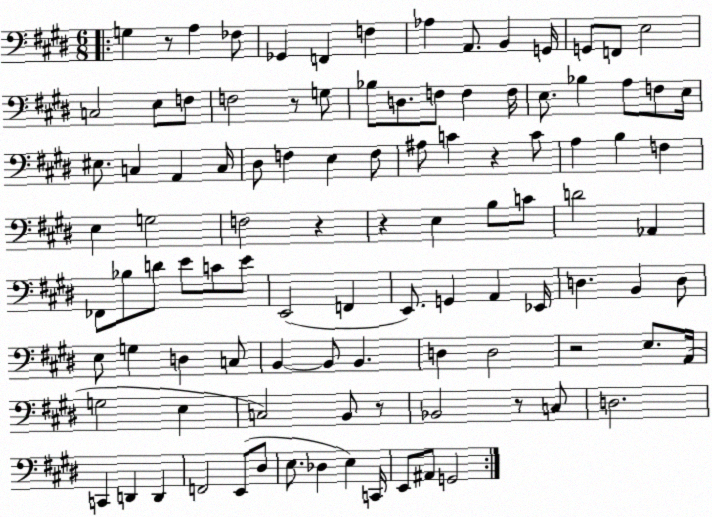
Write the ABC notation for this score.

X:1
T:
M:6/8
L:1/8
K:E clef=bass
|: =G,2 z A,2 _F, | _G,,2 =F,,2 =F,2 | _A,2 =A,,3/2 B,,2 =G,,/2 | =G,, =F,, E,4 |
=C,4 E, =F, | =F,4 z =G, | _B, =D,3/2 =F, =F,2 =F,/2 | E,3/2 _B,2 A, =F, E,/2 |
^E,3/2 =C,2 A,,2 =C,/2 | D, =F,2 E,2 =F, | ^A, =C2 z2 =C | A,2 B,2 =F,2 |
E,2 =G,4 | =F,4 z2 | z2 E,2 B, =C | =D4 _A,,2 |
_F,, _B, =D E =C E | (E,,4 =F,,2 | E,,3/2) =G,,2 A,,2 _E,,/2 | =D,3 B,,2 =D, |
E, =G,2 =D,2 =C, | B,,2- B,, B,,3 | =D,2 =D,4 | z4 E,3/2 (A,,/2 |
=G,4 E,2 | =C,4) B,, z | _B,,4 z =C, | =D,6 |
=C,,2 =D,,2 =D,,2 | =F,,4 (E,, D, | E,3/2 _D,2 E,2) =C,,/2 | E,, ^A,, =G,,4 :|